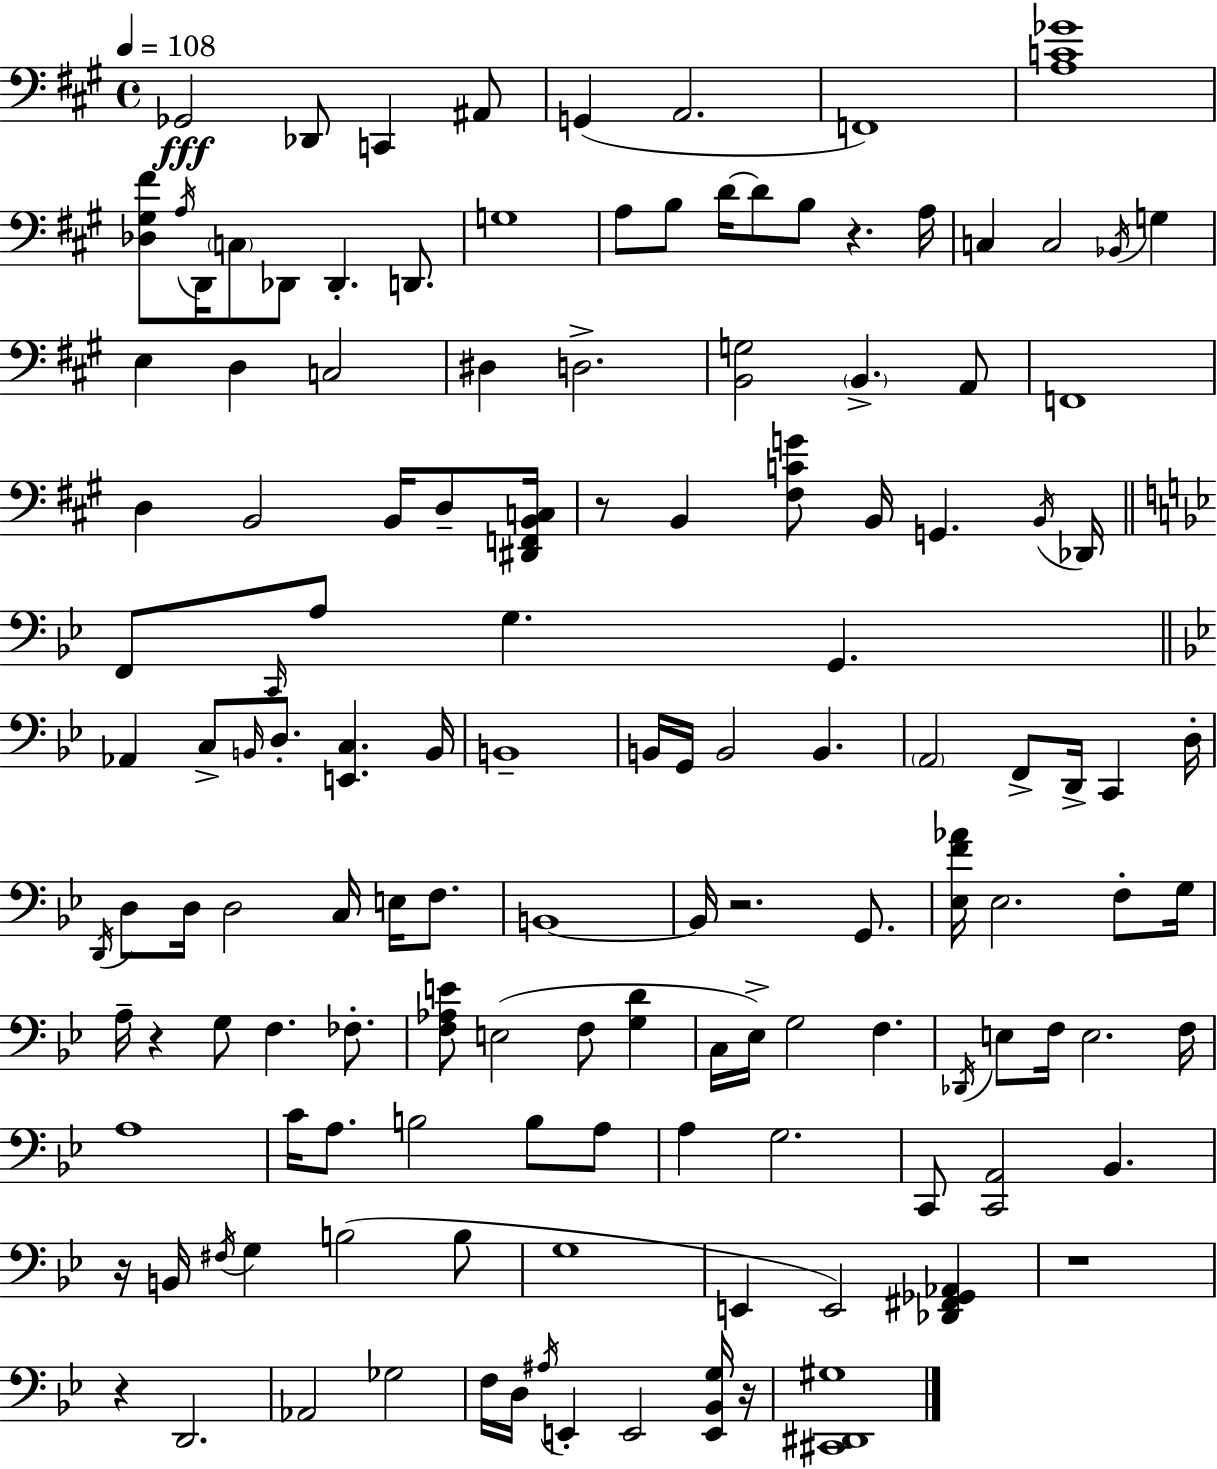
{
  \clef bass
  \time 4/4
  \defaultTimeSignature
  \key a \major
  \tempo 4 = 108
  ges,2\fff des,8 c,4 ais,8 | g,4( a,2. | f,1) | <a c' ges'>1 | \break <des gis fis'>8 \acciaccatura { a16 } d,16 \parenthesize c8 des,8 des,4.-. d,8. | g1 | a8 b8 d'16~ d'8 b8 r4. a16 | c4 c2 \acciaccatura { bes,16 } g4 | \break e4 d4 c2 | dis4 d2.-> | <b, g>2 \parenthesize b,4.-> a,8 | f,1 | \break d4 b,2 b,16 d8-- <dis, f, b, c>16 | r8 b,4 <fis c' g'>8 b,16 g,4. \acciaccatura { b,16 } des,16 | \bar "||" \break \key g \minor f,8 \grace { c,16 } a8 g4. g,4. | \bar "||" \break \key g \minor aes,4 c8-> \grace { b,16 } d8.-. <e, c>4. b,16 | b,1-- | b,16 g,16 b,2 b,4. | \parenthesize a,2 f,8-> d,16-> c,4 d16-. | \break \acciaccatura { d,16 } d8 d16 d2 c16 e16 f8. | b,1~ | b,16 r2. g,8. | <ees f' aes'>16 ees2. f8-. g16 | \break a16-- r4 g8 f4. fes8.-. | <f aes e'>8 e2( f8 <g d'>4 | c16 ees16->) g2 f4. | \acciaccatura { des,16 } e8 f16 e2. f16 | \break a1 | c'16 a8. b2 b8 a8 | a4 g2. | c,8 <c, a,>2 bes,4. | \break r16 b,16 \acciaccatura { fis16 } g4 b2( b8 | g1 | e,4 e,2) <des, fis, ges, aes,>4 | r1 | \break r4 d,2. | aes,2 ges2 | f16 d16 \acciaccatura { ais16 } e,4-. e,2 <e, bes, g>16 r16 | <cis, dis, gis>1 | \break \bar "|."
}